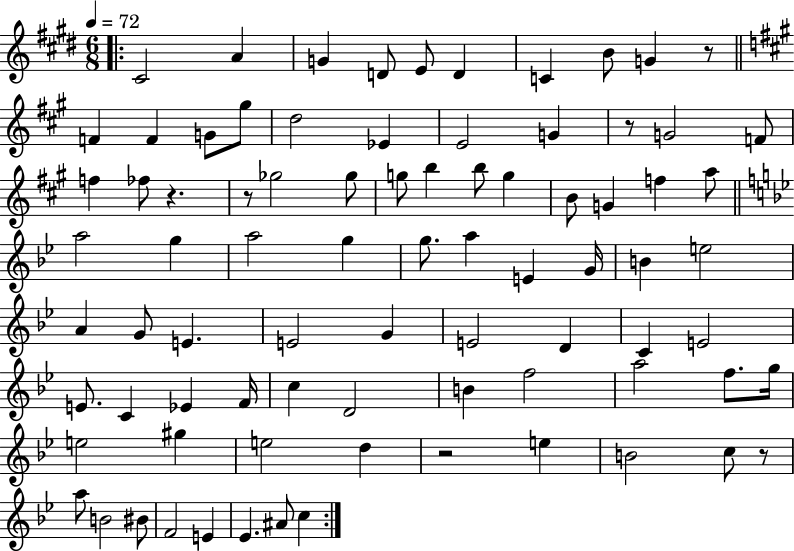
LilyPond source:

{
  \clef treble
  \numericTimeSignature
  \time 6/8
  \key e \major
  \tempo 4 = 72
  \repeat volta 2 { \bar ".|:" cis'2 a'4 | g'4 d'8 e'8 d'4 | c'4 b'8 g'4 r8 | \bar "||" \break \key a \major f'4 f'4 g'8 gis''8 | d''2 ees'4 | e'2 g'4 | r8 g'2 f'8 | \break f''4 fes''8 r4. | r8 ges''2 ges''8 | g''8 b''4 b''8 g''4 | b'8 g'4 f''4 a''8 | \break \bar "||" \break \key g \minor a''2 g''4 | a''2 g''4 | g''8. a''4 e'4 g'16 | b'4 e''2 | \break a'4 g'8 e'4. | e'2 g'4 | e'2 d'4 | c'4 e'2 | \break e'8. c'4 ees'4 f'16 | c''4 d'2 | b'4 f''2 | a''2 f''8. g''16 | \break e''2 gis''4 | e''2 d''4 | r2 e''4 | b'2 c''8 r8 | \break a''8 b'2 bis'8 | f'2 e'4 | ees'4. ais'8 c''4 | }
}